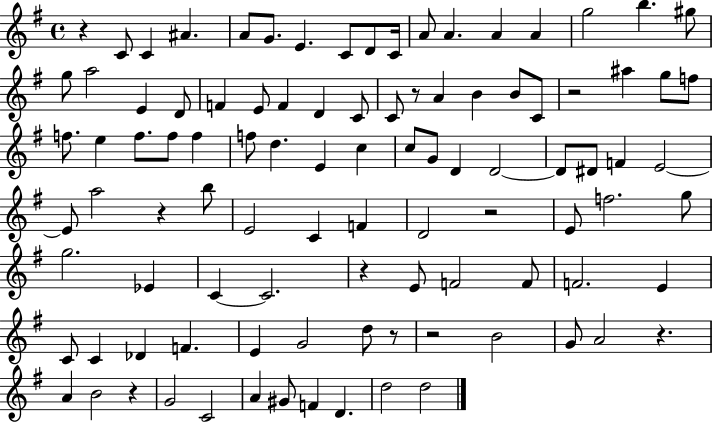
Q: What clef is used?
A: treble